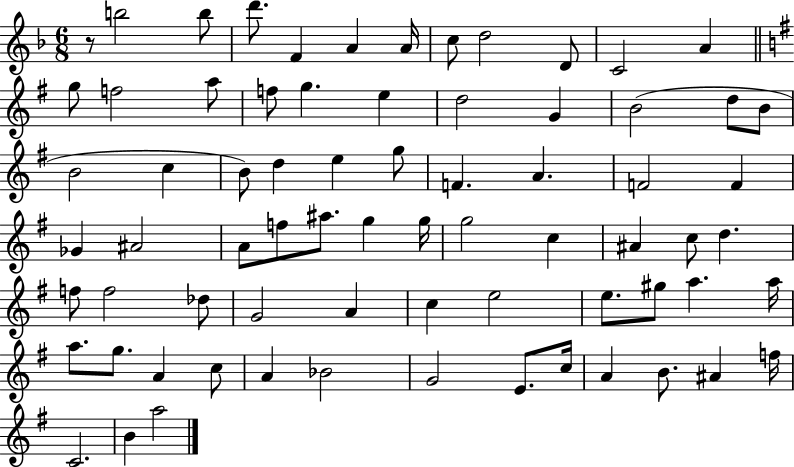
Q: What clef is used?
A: treble